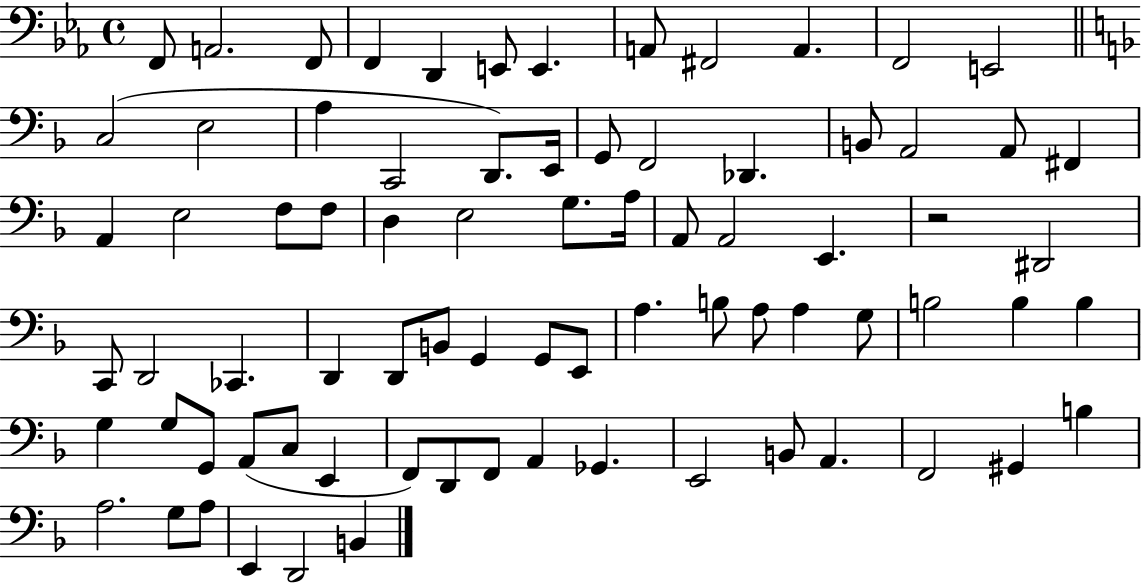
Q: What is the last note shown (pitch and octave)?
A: B2